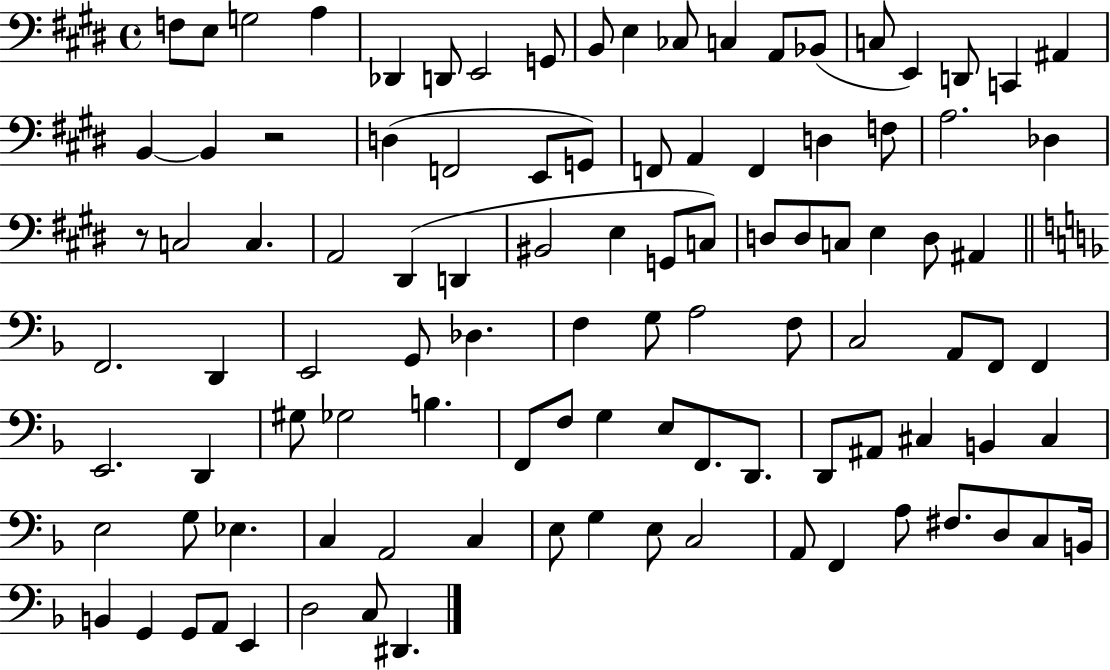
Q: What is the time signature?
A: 4/4